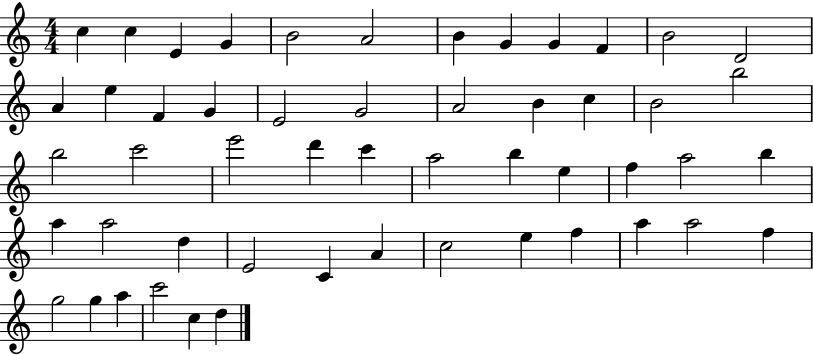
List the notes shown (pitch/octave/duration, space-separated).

C5/q C5/q E4/q G4/q B4/h A4/h B4/q G4/q G4/q F4/q B4/h D4/h A4/q E5/q F4/q G4/q E4/h G4/h A4/h B4/q C5/q B4/h B5/h B5/h C6/h E6/h D6/q C6/q A5/h B5/q E5/q F5/q A5/h B5/q A5/q A5/h D5/q E4/h C4/q A4/q C5/h E5/q F5/q A5/q A5/h F5/q G5/h G5/q A5/q C6/h C5/q D5/q